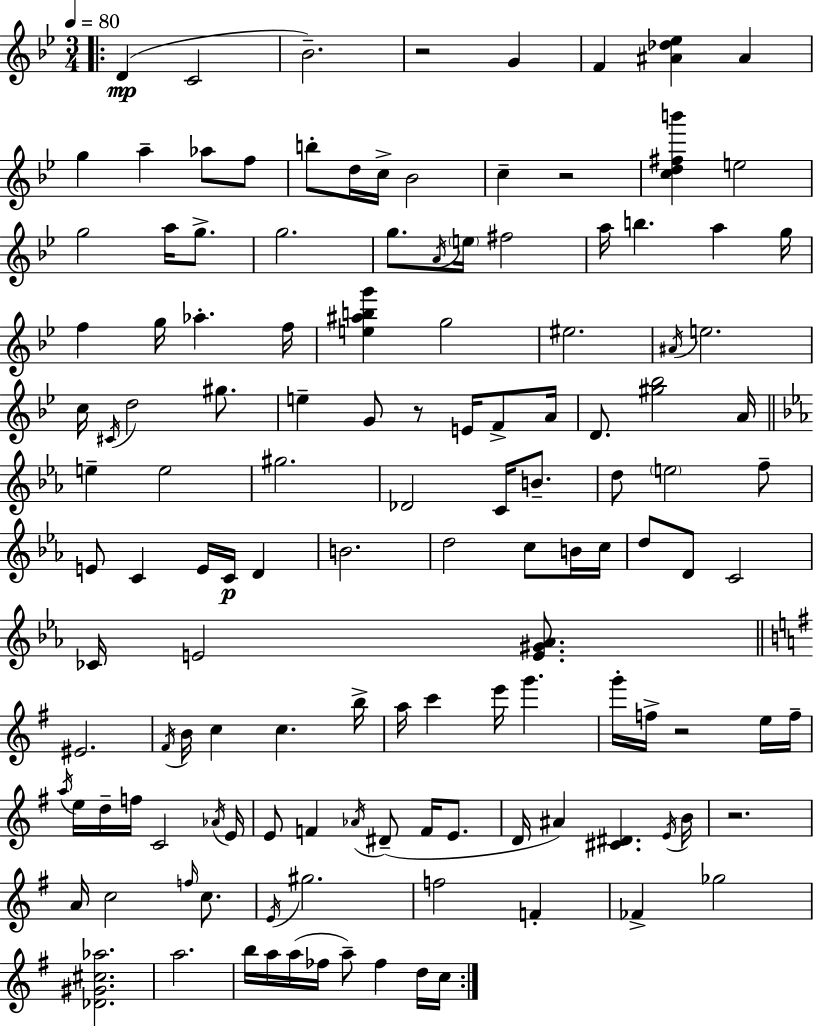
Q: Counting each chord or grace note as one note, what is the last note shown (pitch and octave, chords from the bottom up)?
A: C5